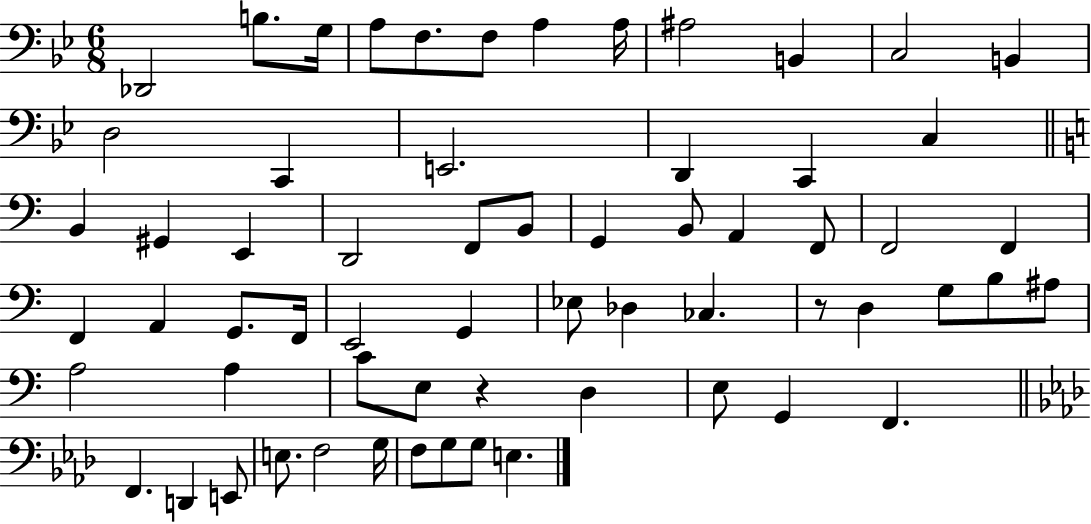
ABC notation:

X:1
T:
M:6/8
L:1/8
K:Bb clef=bass
_D,,4 =B,3/2 G,/2 | A, F,3/2 F, A,2 A,/2 | ^A,4 =B,,2 | C,4 =B,,2 |
D,4 C,,2 | =E,,6 | D,,2 C,,2 C,2 ||
K:C clef=bass
B,,2 ^G,,2 E,,2 | D,,4 F,, B,, | G,,2 B,, A,,2 F,, | F,,4 F,,2 |
F,,2 A,,2 G,,3/2 F,,/2 | E,,4 G,,2 | _E, _D,2 _C,3 | z D,2 G, B, ^A, |
A,4 A,2 | C E, z2 D,2 | E, G,,2 F,,3 ||
K:Fm clef=bass
F,,3 =D,,2 =E,, | =E,3/2 F,4 G,/2 | F, G, G, =E,3 |]